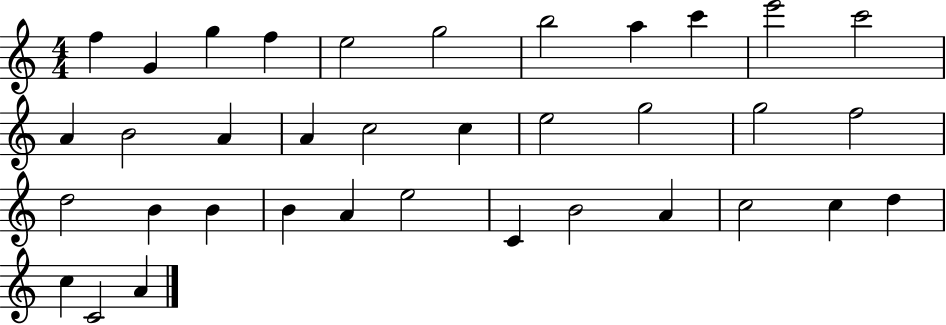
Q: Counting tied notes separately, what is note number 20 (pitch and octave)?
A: G5